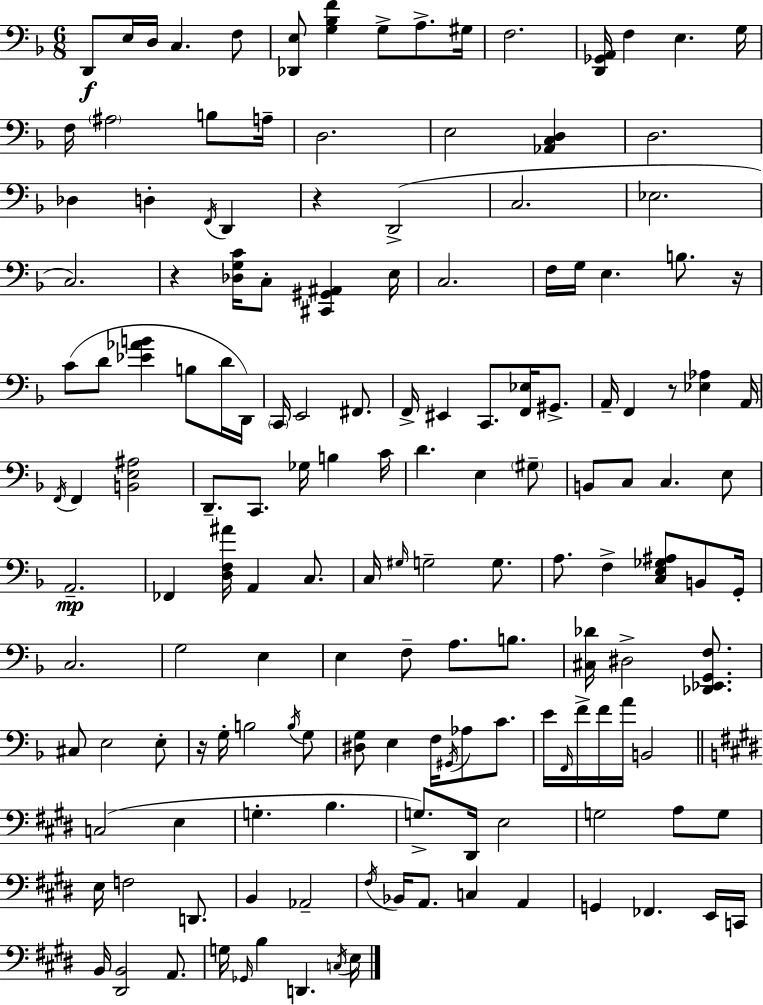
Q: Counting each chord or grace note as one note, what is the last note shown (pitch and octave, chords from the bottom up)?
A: E3